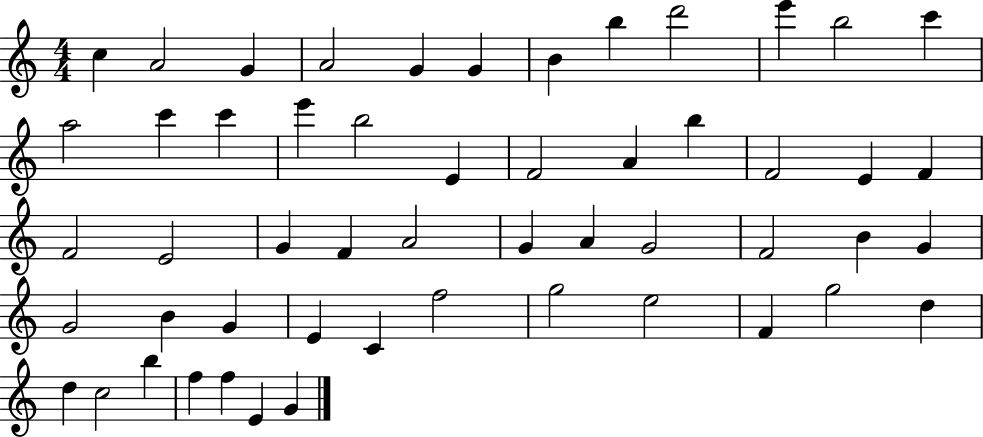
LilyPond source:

{
  \clef treble
  \numericTimeSignature
  \time 4/4
  \key c \major
  c''4 a'2 g'4 | a'2 g'4 g'4 | b'4 b''4 d'''2 | e'''4 b''2 c'''4 | \break a''2 c'''4 c'''4 | e'''4 b''2 e'4 | f'2 a'4 b''4 | f'2 e'4 f'4 | \break f'2 e'2 | g'4 f'4 a'2 | g'4 a'4 g'2 | f'2 b'4 g'4 | \break g'2 b'4 g'4 | e'4 c'4 f''2 | g''2 e''2 | f'4 g''2 d''4 | \break d''4 c''2 b''4 | f''4 f''4 e'4 g'4 | \bar "|."
}